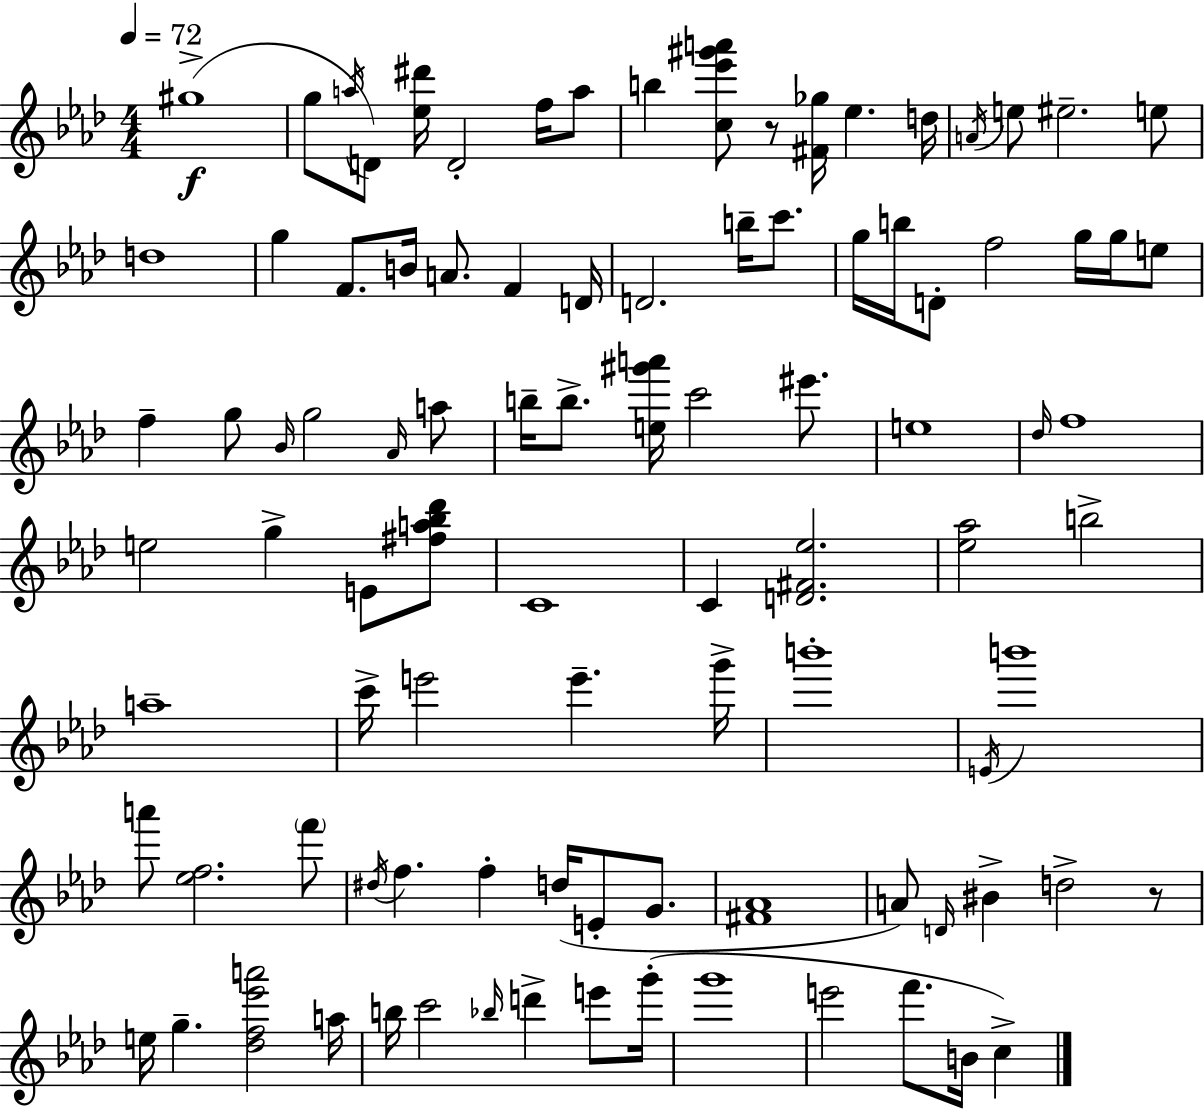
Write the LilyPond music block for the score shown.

{
  \clef treble
  \numericTimeSignature
  \time 4/4
  \key aes \major
  \tempo 4 = 72
  gis''1->(\f | g''8 \acciaccatura { a''16 }) d'8 <ees'' dis'''>16 d'2-. f''16 a''8 | b''4 <c'' ees''' gis''' a'''>8 r8 <fis' ges''>16 ees''4. d''16 | \acciaccatura { a'16 } e''8 eis''2.-- e''8 | \break d''1 | g''4 f'8. b'16 a'8. f'4 d'16 | d'2. b''16-- c'''8. | g''16 b''16 d'8-. f''2 g''16 g''16 e''8 | \break f''4-- g''8 \grace { bes'16 } g''2 \grace { aes'16 } a''8 | b''16-- b''8.-> <e'' gis''' a'''>16 c'''2 eis'''8. | e''1 | \grace { des''16 } f''1 | \break e''2 g''4-> e'8 <fis'' a'' bes'' des'''>8 | c'1 | c'4 <d' fis' ees''>2. | <ees'' aes''>2 b''2-> | \break a''1-- | c'''16-> e'''2 e'''4.-- g'''16-> | b'''1-. | \acciaccatura { e'16 } b'''1 | \break a'''8 <ees'' f''>2. \parenthesize f'''8 | \acciaccatura { dis''16 } f''4. f''4-. d''16( e'8-. g'8. | <fis' aes'>1 | a'8) \grace { d'16 } bis'4-> d''2-> r8 | \break e''16 g''4.-- <des'' f'' ees''' a'''>2 a''16 | b''16 c'''2 \grace { bes''16 } d'''4-> e'''8 g'''16-.( | g'''1 | e'''2 f'''8. b'16 c''4->) | \break \bar "|."
}